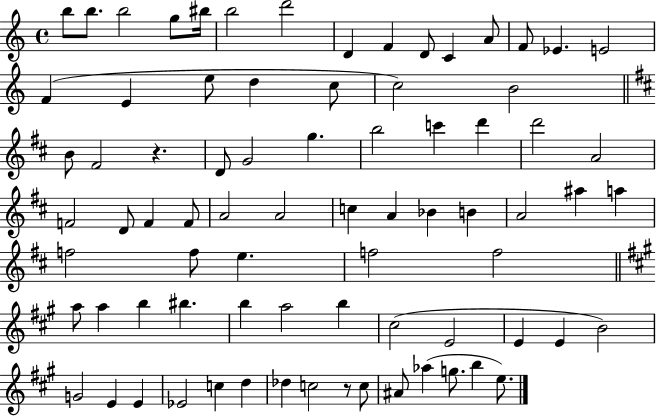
B5/e B5/e. B5/h G5/e B#5/s B5/h D6/h D4/q F4/q D4/e C4/q A4/e F4/e Eb4/q. E4/h F4/q E4/q E5/e D5/q C5/e C5/h B4/h B4/e F#4/h R/q. D4/e G4/h G5/q. B5/h C6/q D6/q D6/h A4/h F4/h D4/e F4/q F4/e A4/h A4/h C5/q A4/q Bb4/q B4/q A4/h A#5/q A5/q F5/h F5/e E5/q. F5/h F5/h A5/e A5/q B5/q B#5/q. B5/q A5/h B5/q C#5/h E4/h E4/q E4/q B4/h G4/h E4/q E4/q Eb4/h C5/q D5/q Db5/q C5/h R/e C5/e A#4/e Ab5/q G5/e. B5/q E5/e.